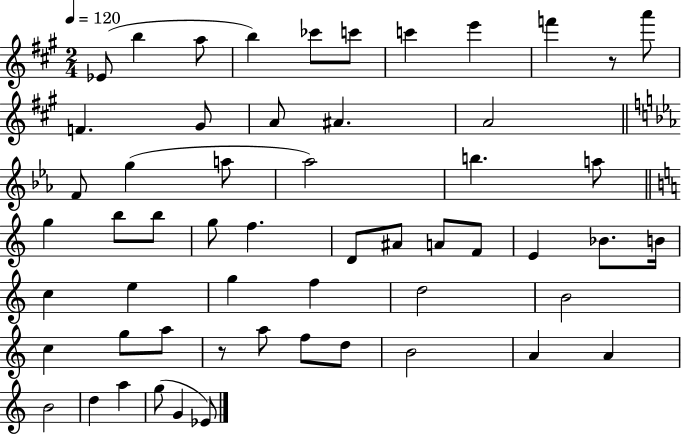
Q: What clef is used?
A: treble